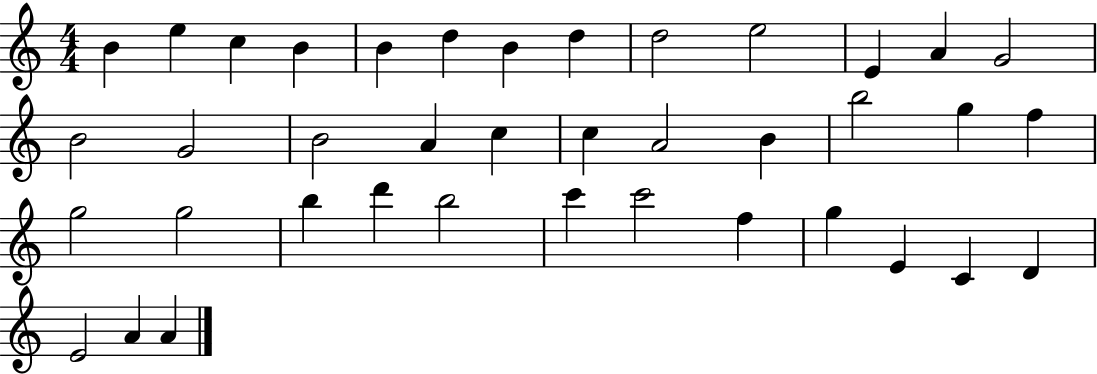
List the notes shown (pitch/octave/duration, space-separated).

B4/q E5/q C5/q B4/q B4/q D5/q B4/q D5/q D5/h E5/h E4/q A4/q G4/h B4/h G4/h B4/h A4/q C5/q C5/q A4/h B4/q B5/h G5/q F5/q G5/h G5/h B5/q D6/q B5/h C6/q C6/h F5/q G5/q E4/q C4/q D4/q E4/h A4/q A4/q